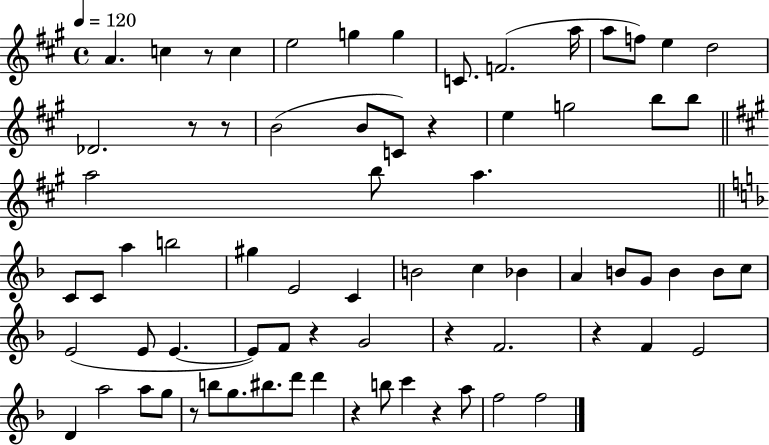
A4/q. C5/q R/e C5/q E5/h G5/q G5/q C4/e. F4/h. A5/s A5/e F5/e E5/q D5/h Db4/h. R/e R/e B4/h B4/e C4/e R/q E5/q G5/h B5/e B5/e A5/h B5/e A5/q. C4/e C4/e A5/q B5/h G#5/q E4/h C4/q B4/h C5/q Bb4/q A4/q B4/e G4/e B4/q B4/e C5/e E4/h E4/e E4/q. E4/e F4/e R/q G4/h R/q F4/h. R/q F4/q E4/h D4/q A5/h A5/e G5/e R/e B5/e G5/e. B#5/e. D6/e D6/q R/q B5/e C6/q R/q A5/e F5/h F5/h